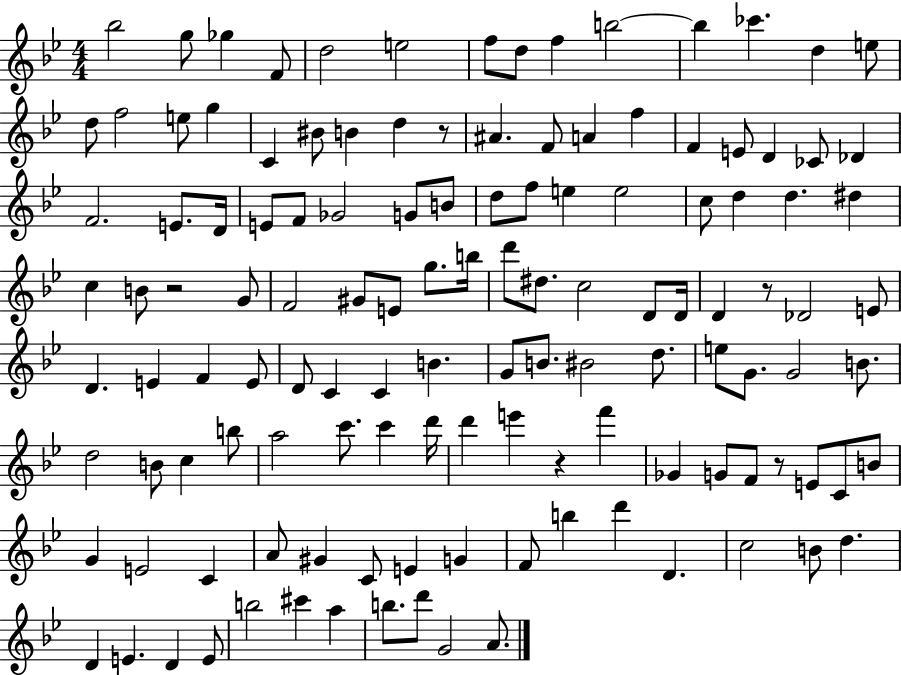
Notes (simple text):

Bb5/h G5/e Gb5/q F4/e D5/h E5/h F5/e D5/e F5/q B5/h B5/q Cb6/q. D5/q E5/e D5/e F5/h E5/e G5/q C4/q B#4/e B4/q D5/q R/e A#4/q. F4/e A4/q F5/q F4/q E4/e D4/q Cb4/e Db4/q F4/h. E4/e. D4/s E4/e F4/e Gb4/h G4/e B4/e D5/e F5/e E5/q E5/h C5/e D5/q D5/q. D#5/q C5/q B4/e R/h G4/e F4/h G#4/e E4/e G5/e. B5/s D6/e D#5/e. C5/h D4/e D4/s D4/q R/e Db4/h E4/e D4/q. E4/q F4/q E4/e D4/e C4/q C4/q B4/q. G4/e B4/e. B#4/h D5/e. E5/e G4/e. G4/h B4/e. D5/h B4/e C5/q B5/e A5/h C6/e. C6/q D6/s D6/q E6/q R/q F6/q Gb4/q G4/e F4/e R/e E4/e C4/e B4/e G4/q E4/h C4/q A4/e G#4/q C4/e E4/q G4/q F4/e B5/q D6/q D4/q. C5/h B4/e D5/q. D4/q E4/q. D4/q E4/e B5/h C#6/q A5/q B5/e. D6/e G4/h A4/e.